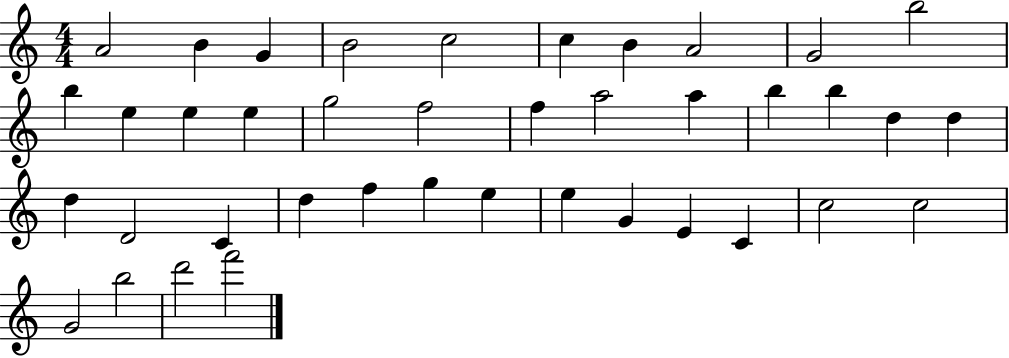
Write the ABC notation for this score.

X:1
T:
M:4/4
L:1/8
K:C
A4 B2 G2 | B4 c4 | c2 B2 A4 | G4 b4 |
b2 e2 e2 e2 | g4 f4 | f2 a4 a2 | b2 b2 d2 d2 |
d2 D4 C2 | d2 f2 g2 e2 | e2 G2 E2 C2 | c4 c4 |
G4 b4 | d'4 f'4 |]